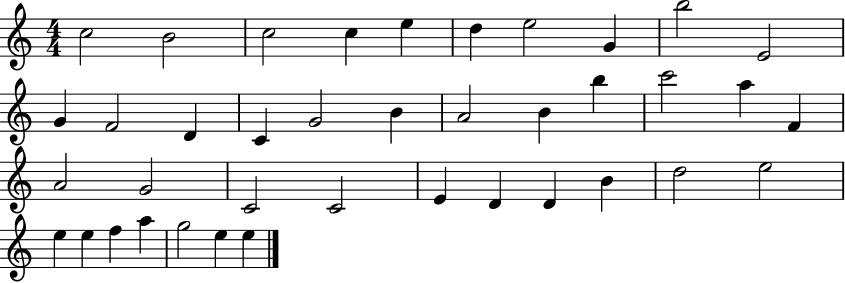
{
  \clef treble
  \numericTimeSignature
  \time 4/4
  \key c \major
  c''2 b'2 | c''2 c''4 e''4 | d''4 e''2 g'4 | b''2 e'2 | \break g'4 f'2 d'4 | c'4 g'2 b'4 | a'2 b'4 b''4 | c'''2 a''4 f'4 | \break a'2 g'2 | c'2 c'2 | e'4 d'4 d'4 b'4 | d''2 e''2 | \break e''4 e''4 f''4 a''4 | g''2 e''4 e''4 | \bar "|."
}